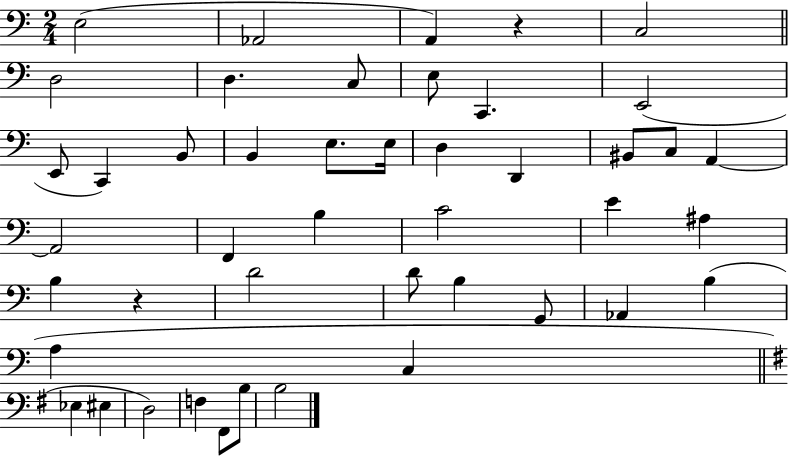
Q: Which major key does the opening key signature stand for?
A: C major